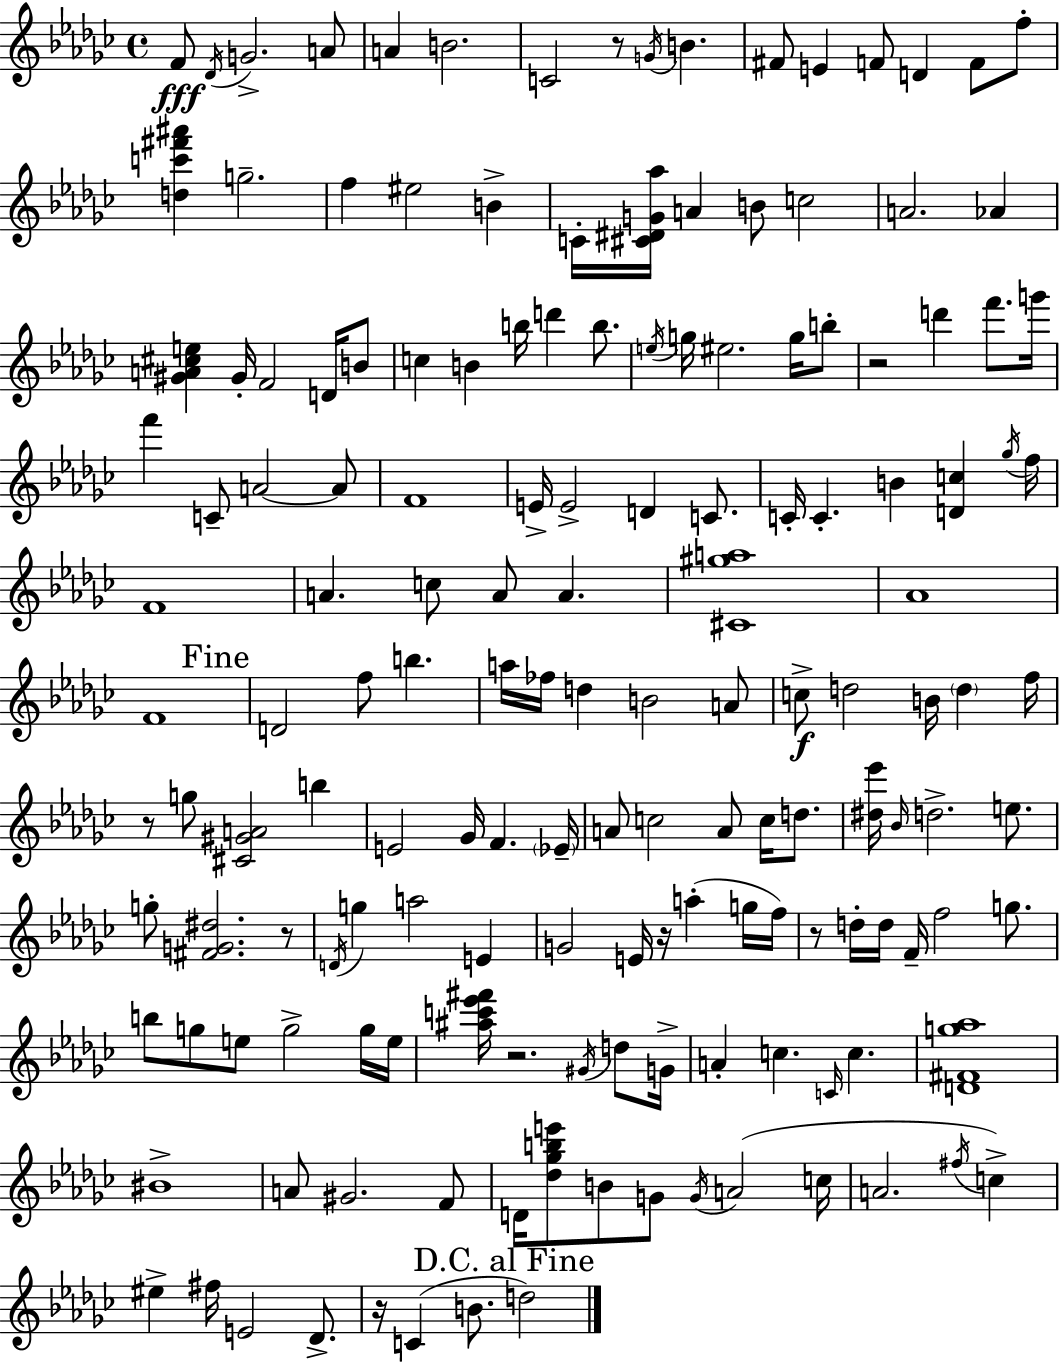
{
  \clef treble
  \time 4/4
  \defaultTimeSignature
  \key ees \minor
  f'8\fff \acciaccatura { des'16 } g'2.-> a'8 | a'4 b'2. | c'2 r8 \acciaccatura { g'16 } b'4. | fis'8 e'4 f'8 d'4 f'8 f''8-. | \break <d'' c''' fis''' ais'''>4 g''2.-- | f''4 eis''2 b'4-> | c'16-. <cis' dis' g' aes''>16 a'4 b'8 c''2 | a'2. aes'4 | \break <gis' a' cis'' e''>4 gis'16-. f'2 d'16 b'8 | c''4 b'4 b''16 d'''4 b''8. | \acciaccatura { e''16 } g''16 eis''2. g''16 b''8-. | r2 d'''4 f'''8. g'''16 | \break f'''4 c'8-- a'2~ a'8 | f'1 | e'16-> e'2-> d'4 c'8. | c'16-. c'4.-. b'4 <d' c''>4 \acciaccatura { ges''16 } f''16 | \break f'1 | a'4. c''8 a'8 a'4. | <cis' gis'' a''>1 | aes'1 | \break f'1 | \once \override Score.RehearsalMark.break-visibility = #begin-of-line-invisible \once \override Score.RehearsalMark.self-alignment-X = #RIGHT \mark "Fine" d'2 f''8 b''4. | a''16 fes''16 d''4 b'2 a'8 | c''8->\f d''2 b'16 \parenthesize d''4 f''16 | \break r8 g''8 <cis' gis' a'>2 b''4 | e'2 ges'16 f'4. \parenthesize ees'16-- | a'8 c''2 a'8 c''16 d''8. | <dis'' ees'''>16 \grace { bes'16 } d''2.-> e''8. | \break g''8-. <fis' g' dis''>2. r8 | \acciaccatura { d'16 } g''4 a''2 e'4 | g'2 e'16 r16 a''4-.( g''16 f''16) | r8 d''16-. d''16 f'16-- f''2 g''8. | \break b''8 g''8 e''8 g''2-> g''16 e''16 | <ais'' c''' ees''' fis'''>16 r2. \acciaccatura { gis'16 } d''8 g'16-> | a'4-. c''4. \grace { c'16 } c''4. | <d' fis' g'' aes''>1 | \break bis'1-> | a'8 gis'2. f'8 | d'16 <des'' ges'' b'' e'''>8 b'8 g'8 \acciaccatura { g'16 }( a'2 c''16 | a'2. \acciaccatura { fis''16 } c''4->) | \break eis''4-> fis''16 e'2 des'8.-> | r16 c'4( b'8. d''2) | \once \override Score.RehearsalMark.break-visibility = #begin-of-line-invisible \once \override Score.RehearsalMark.self-alignment-X = #RIGHT \mark "D.C. al Fine" \bar "|."
}